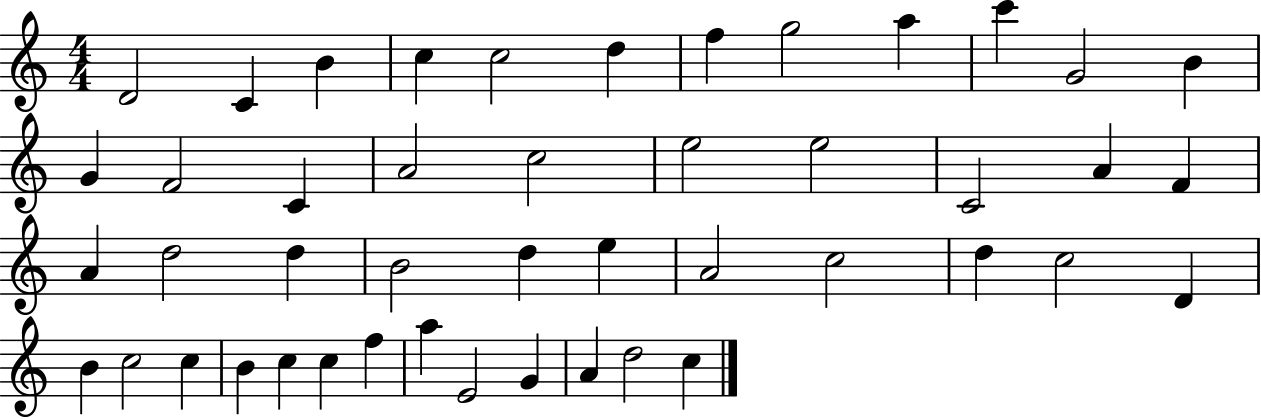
{
  \clef treble
  \numericTimeSignature
  \time 4/4
  \key c \major
  d'2 c'4 b'4 | c''4 c''2 d''4 | f''4 g''2 a''4 | c'''4 g'2 b'4 | \break g'4 f'2 c'4 | a'2 c''2 | e''2 e''2 | c'2 a'4 f'4 | \break a'4 d''2 d''4 | b'2 d''4 e''4 | a'2 c''2 | d''4 c''2 d'4 | \break b'4 c''2 c''4 | b'4 c''4 c''4 f''4 | a''4 e'2 g'4 | a'4 d''2 c''4 | \break \bar "|."
}